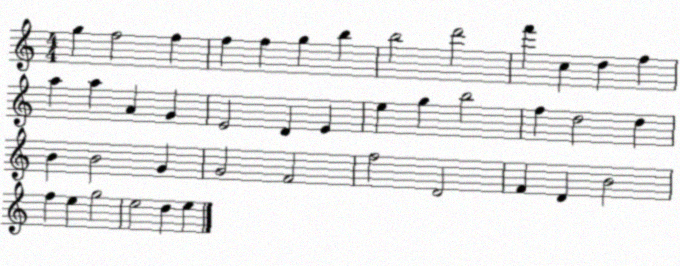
X:1
T:
M:4/4
L:1/8
K:C
g2 f4 f2 | f2 f2 g2 b2 | b4 d'4 | f'2 c2 d2 f2 |
a2 a2 A2 G2 | E4 D2 E2 | e2 g2 b4 | f2 d4 d2 |
B2 B4 G2 | G4 F4 | f4 D4 | F2 D2 B4 |
f2 e2 g4 | e4 d2 e2 |]